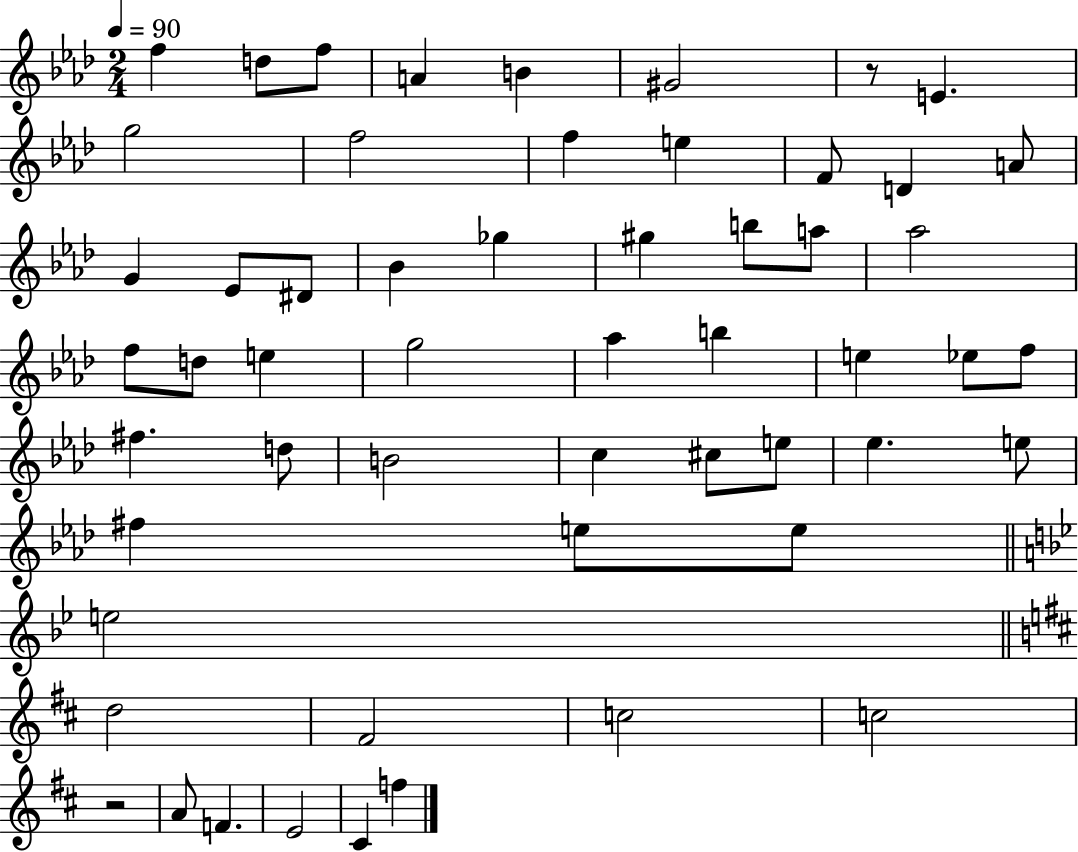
{
  \clef treble
  \numericTimeSignature
  \time 2/4
  \key aes \major
  \tempo 4 = 90
  f''4 d''8 f''8 | a'4 b'4 | gis'2 | r8 e'4. | \break g''2 | f''2 | f''4 e''4 | f'8 d'4 a'8 | \break g'4 ees'8 dis'8 | bes'4 ges''4 | gis''4 b''8 a''8 | aes''2 | \break f''8 d''8 e''4 | g''2 | aes''4 b''4 | e''4 ees''8 f''8 | \break fis''4. d''8 | b'2 | c''4 cis''8 e''8 | ees''4. e''8 | \break fis''4 e''8 e''8 | \bar "||" \break \key bes \major e''2 | \bar "||" \break \key d \major d''2 | fis'2 | c''2 | c''2 | \break r2 | a'8 f'4. | e'2 | cis'4 f''4 | \break \bar "|."
}